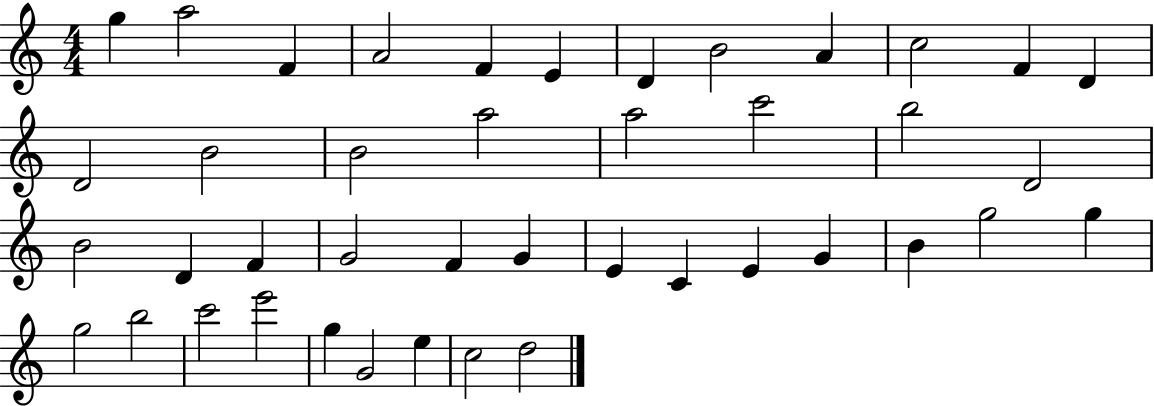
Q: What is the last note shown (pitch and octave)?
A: D5